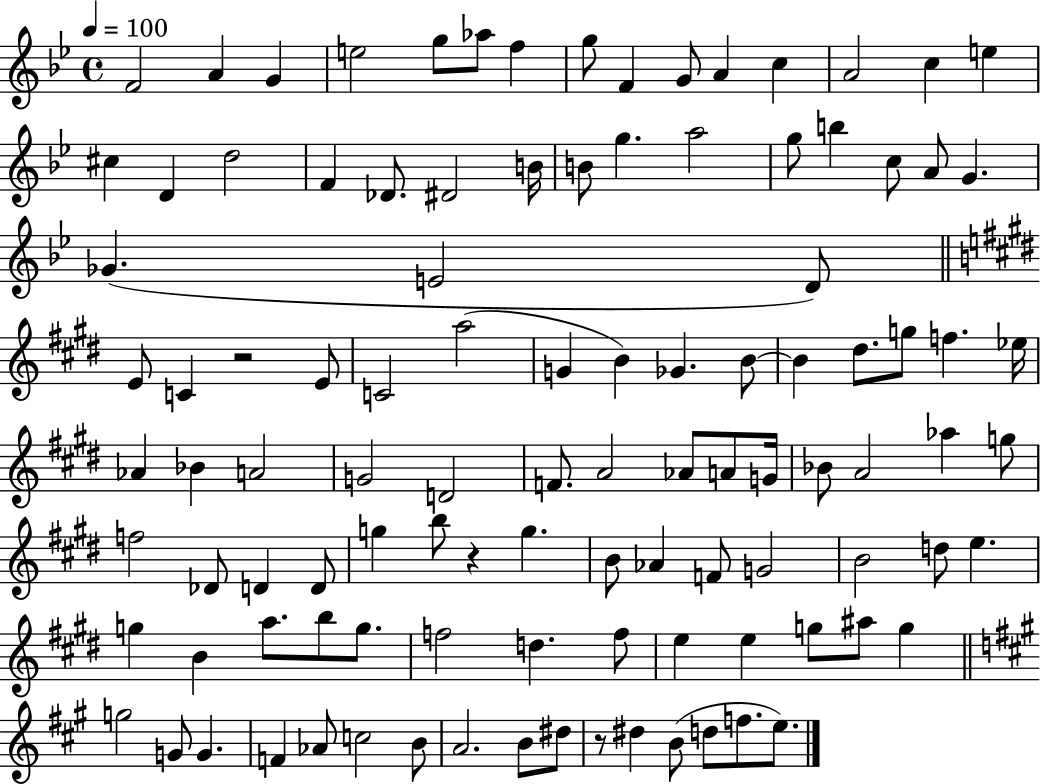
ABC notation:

X:1
T:
M:C
L:1/8
Q:1/4=100
K:Bb
F4 A2 G2 | =e4 g _a f2 | g F2 G A2 c2 | A4 c2 =e2 |
^c2 D2 d4 | F2 _D3/2 ^D4 =B/2 | =B g3 a4 | g =b2 c A G3 |
(_G3 =E4 D) ||
K:E
E =C2 z4 E | =C4 (a4 | =G2 B2) _G3 B- | B2 d3/2 =g =f3 _e/2 |
_A2 _B2 =A4 | =G4 =D4 | =F3/2 A4 _A =A =G/2 | _B A4 _a2 =g |
=f4 _D =D2 =D | =g2 b z2 =g3 | B _A2 =F =G4 | B4 =d e3 |
=g2 B2 a3/2 b =g3/2 | =f4 =d3 =f | e2 e2 =g ^a =g2 ||
K:A
=g4 =G =G3 | =F2 _A =c4 B | A6 B ^d | z ^d2 (B =d =f3/2 e3/2) |]